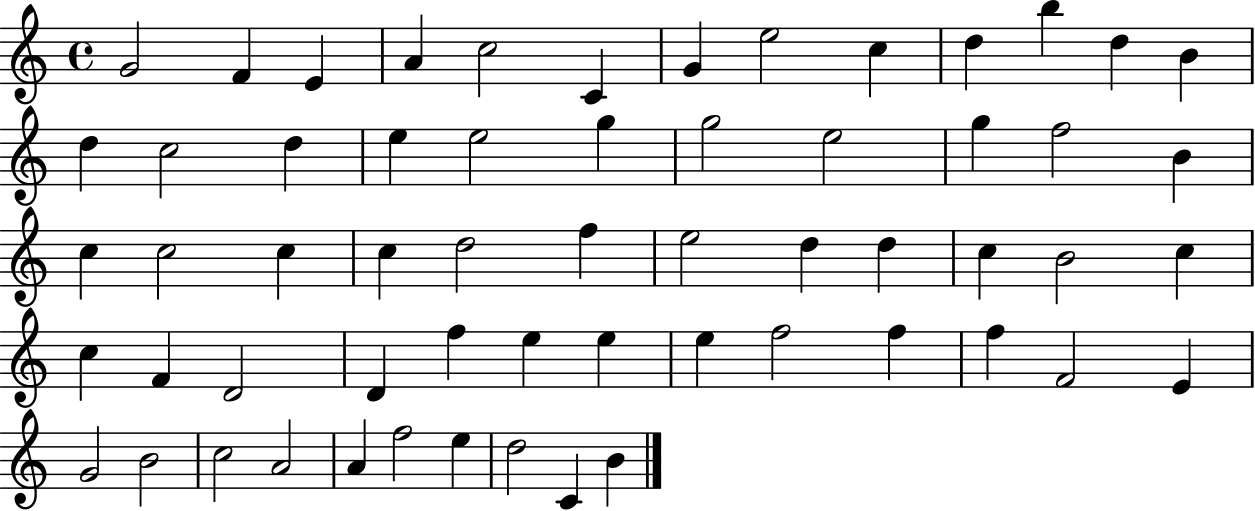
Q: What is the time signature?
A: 4/4